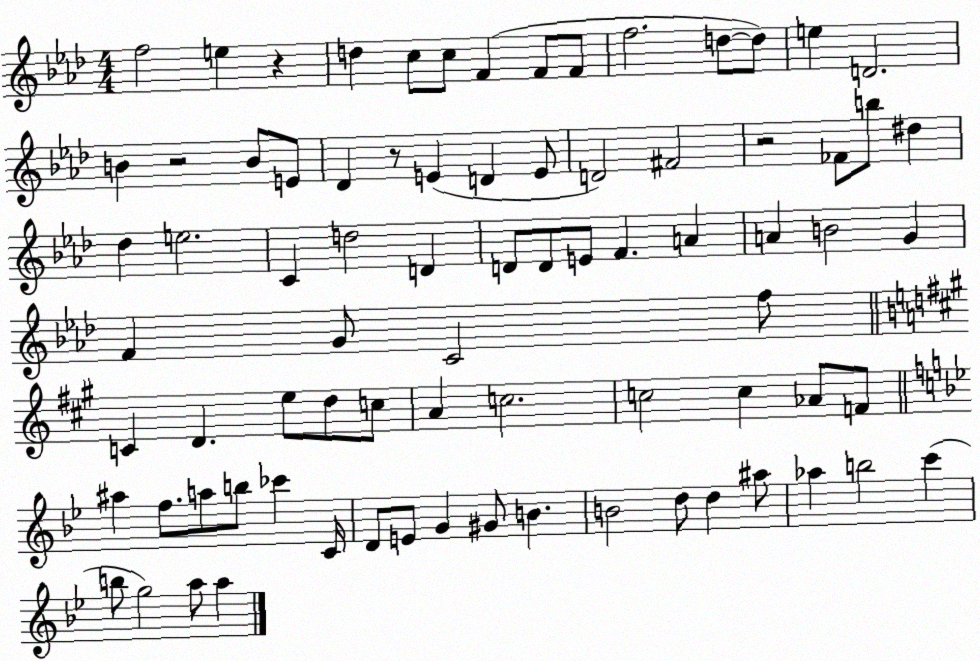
X:1
T:
M:4/4
L:1/8
K:Ab
f4 =e2 z2 | =d2 c c (F2 F F | f6 =d- =d) | =e2 =D6 |
=B2 z4 =B =E | D2 z (=E2 =D2 =E | =D4) ^F4 | z4 _F =b ^d2 |
d2 =e6 | C2 =d4 =D2 | =D =D =E F3 =A2 | =A2 =B4 G2 |
F2 G C4 f ||
K:A
=C2 D3 e d =c | A2 =c6 | =c4 =c2 _A =F ||
K:Bb
^a2 f3/2 =a =b _c'2 =C/2 | D =E G2 ^G =B3 | =B4 d d2 ^a | _a2 =b4 (c'2 |
=b g4) a a2 |]